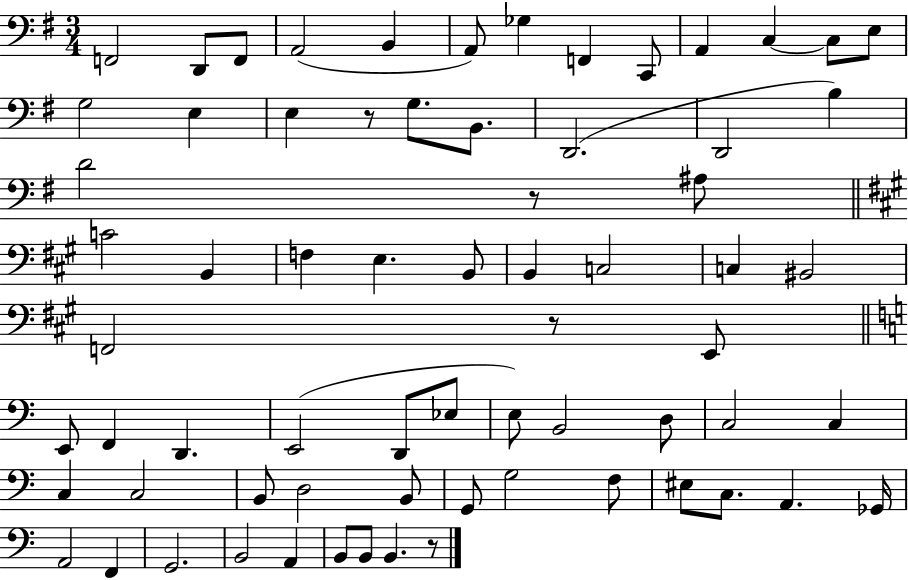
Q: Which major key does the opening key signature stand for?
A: G major